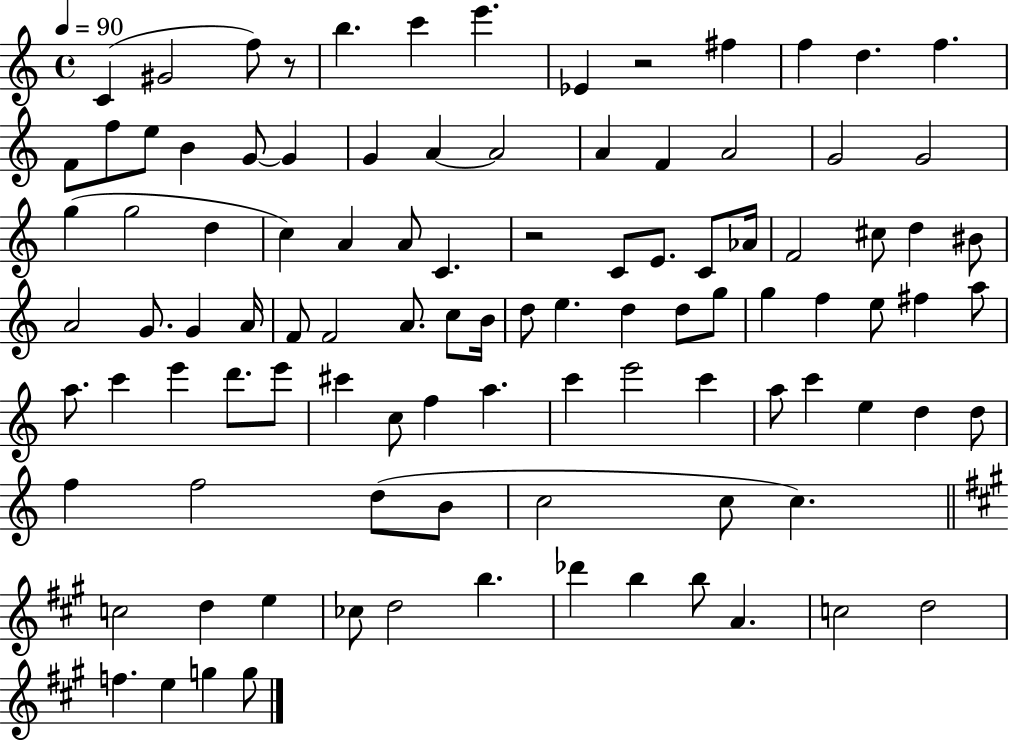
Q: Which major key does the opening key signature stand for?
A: C major